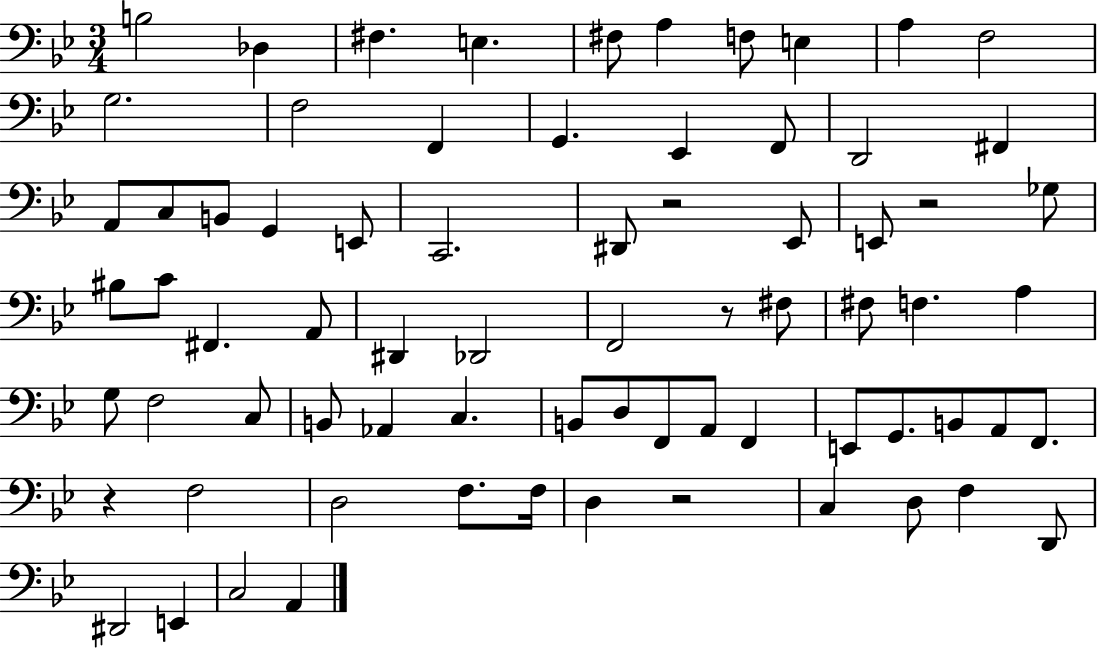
{
  \clef bass
  \numericTimeSignature
  \time 3/4
  \key bes \major
  b2 des4 | fis4. e4. | fis8 a4 f8 e4 | a4 f2 | \break g2. | f2 f,4 | g,4. ees,4 f,8 | d,2 fis,4 | \break a,8 c8 b,8 g,4 e,8 | c,2. | dis,8 r2 ees,8 | e,8 r2 ges8 | \break bis8 c'8 fis,4. a,8 | dis,4 des,2 | f,2 r8 fis8 | fis8 f4. a4 | \break g8 f2 c8 | b,8 aes,4 c4. | b,8 d8 f,8 a,8 f,4 | e,8 g,8. b,8 a,8 f,8. | \break r4 f2 | d2 f8. f16 | d4 r2 | c4 d8 f4 d,8 | \break dis,2 e,4 | c2 a,4 | \bar "|."
}